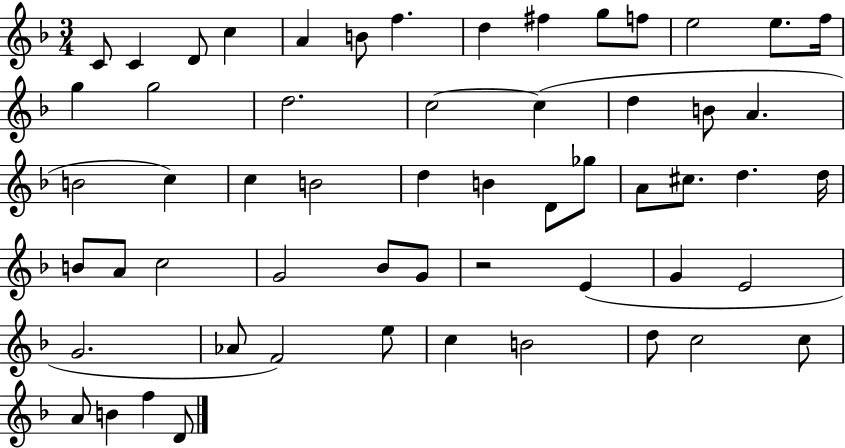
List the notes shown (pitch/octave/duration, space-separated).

C4/e C4/q D4/e C5/q A4/q B4/e F5/q. D5/q F#5/q G5/e F5/e E5/h E5/e. F5/s G5/q G5/h D5/h. C5/h C5/q D5/q B4/e A4/q. B4/h C5/q C5/q B4/h D5/q B4/q D4/e Gb5/e A4/e C#5/e. D5/q. D5/s B4/e A4/e C5/h G4/h Bb4/e G4/e R/h E4/q G4/q E4/h G4/h. Ab4/e F4/h E5/e C5/q B4/h D5/e C5/h C5/e A4/e B4/q F5/q D4/e